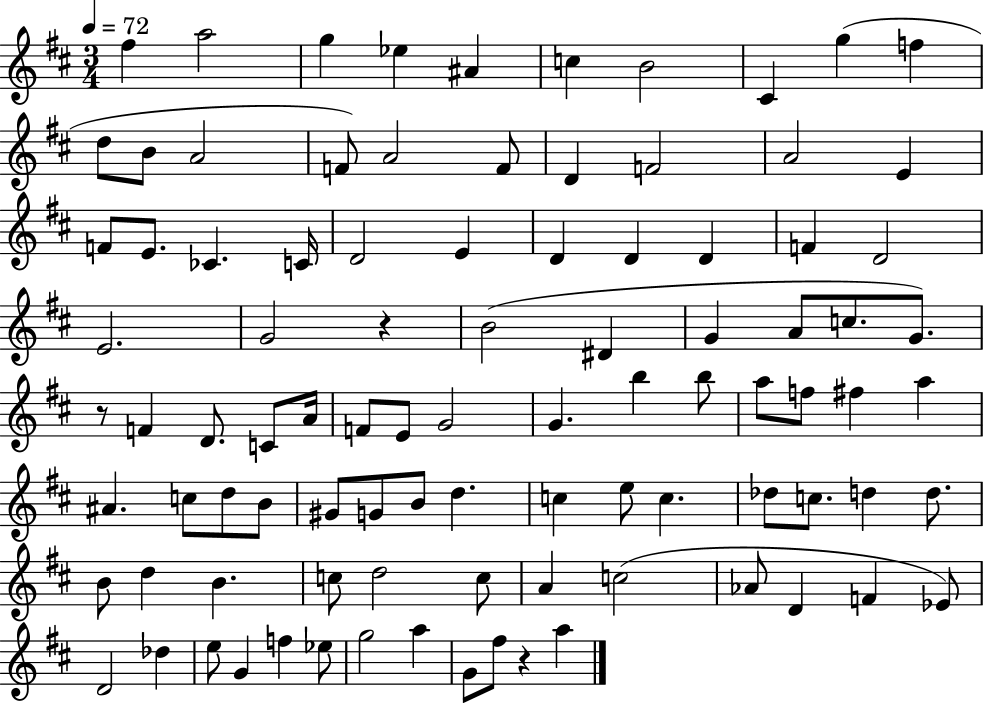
F#5/q A5/h G5/q Eb5/q A#4/q C5/q B4/h C#4/q G5/q F5/q D5/e B4/e A4/h F4/e A4/h F4/e D4/q F4/h A4/h E4/q F4/e E4/e. Cb4/q. C4/s D4/h E4/q D4/q D4/q D4/q F4/q D4/h E4/h. G4/h R/q B4/h D#4/q G4/q A4/e C5/e. G4/e. R/e F4/q D4/e. C4/e A4/s F4/e E4/e G4/h G4/q. B5/q B5/e A5/e F5/e F#5/q A5/q A#4/q. C5/e D5/e B4/e G#4/e G4/e B4/e D5/q. C5/q E5/e C5/q. Db5/e C5/e. D5/q D5/e. B4/e D5/q B4/q. C5/e D5/h C5/e A4/q C5/h Ab4/e D4/q F4/q Eb4/e D4/h Db5/q E5/e G4/q F5/q Eb5/e G5/h A5/q G4/e F#5/e R/q A5/q